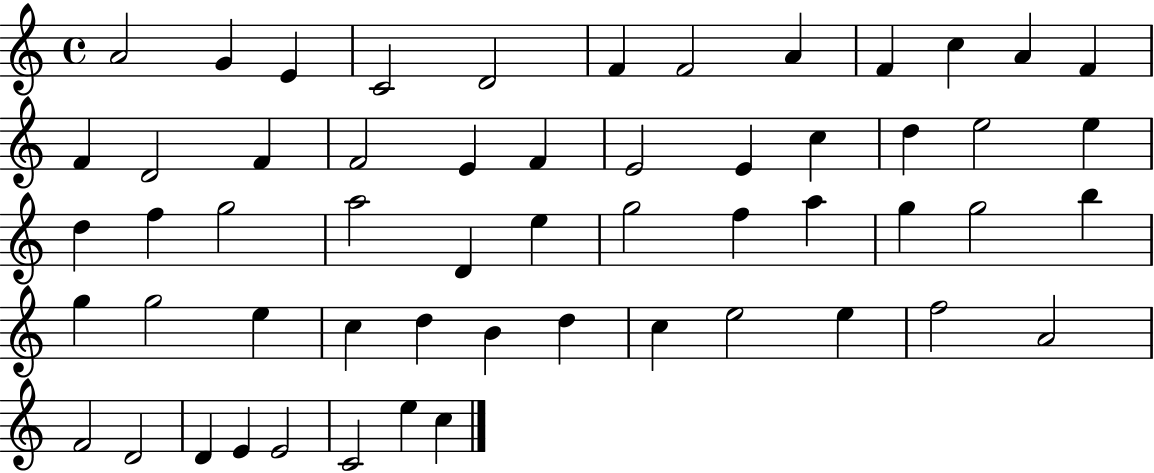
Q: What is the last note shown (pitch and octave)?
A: C5